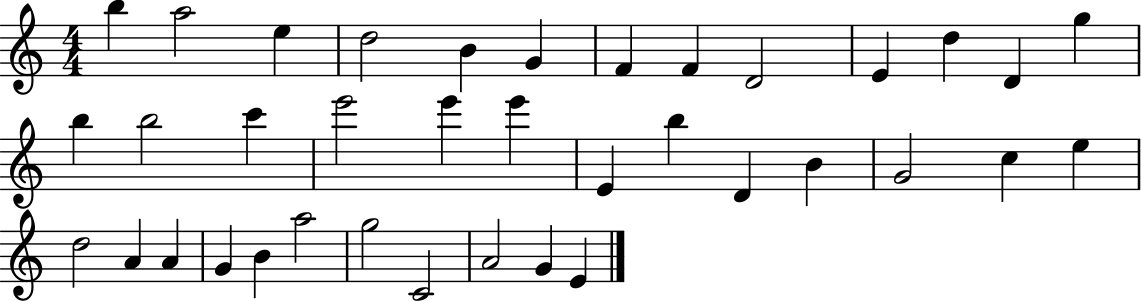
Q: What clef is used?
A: treble